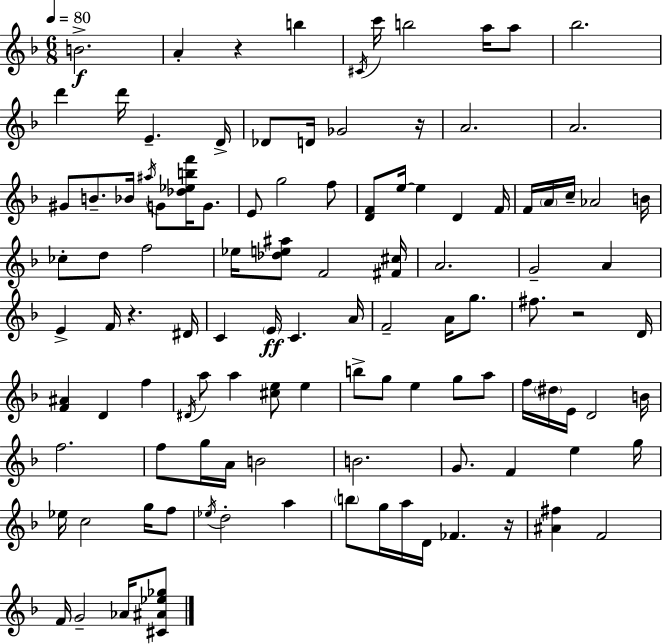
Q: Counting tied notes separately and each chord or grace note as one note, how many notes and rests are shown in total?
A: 111